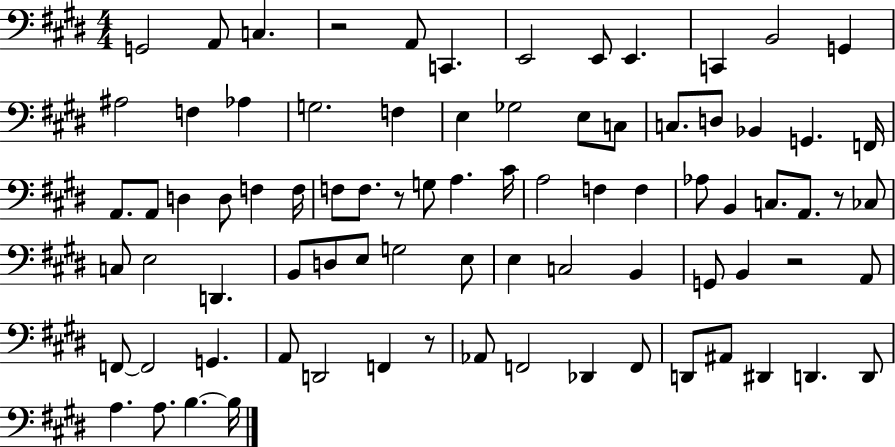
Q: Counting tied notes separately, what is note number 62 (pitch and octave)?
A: A2